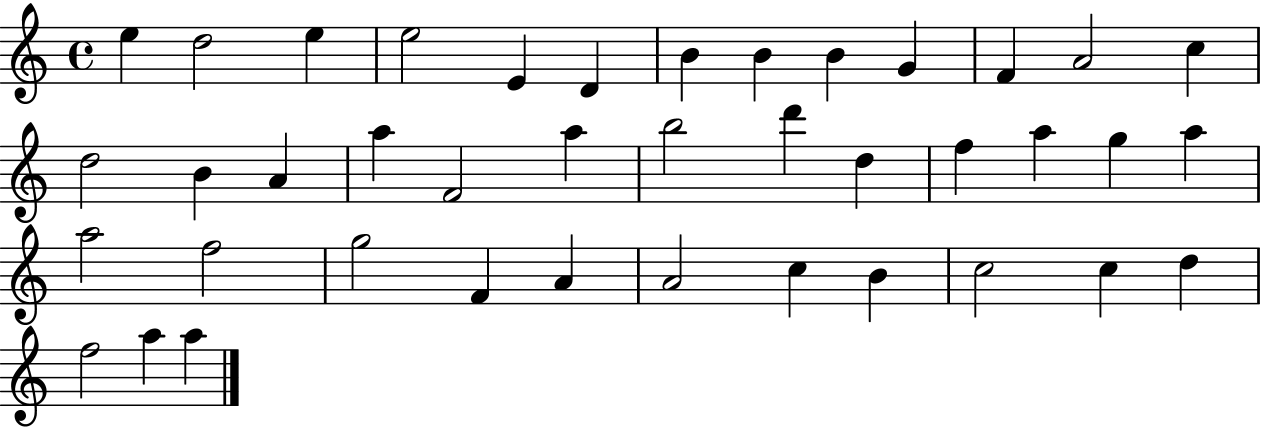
X:1
T:
M:C
L:1/8
K:C
e2 d4 e2 | e4 E2 D2 | B2 B2 B2 G2 | F2 A4 c2 |
d4 B2 A2 | a2 F4 a2 | b4 d'2 d2 | f2 a2 g2 a2 |
a4 f4 | g4 F2 A2 | A4 c2 B2 | c4 c2 d2 |
f4 a2 a2 |]